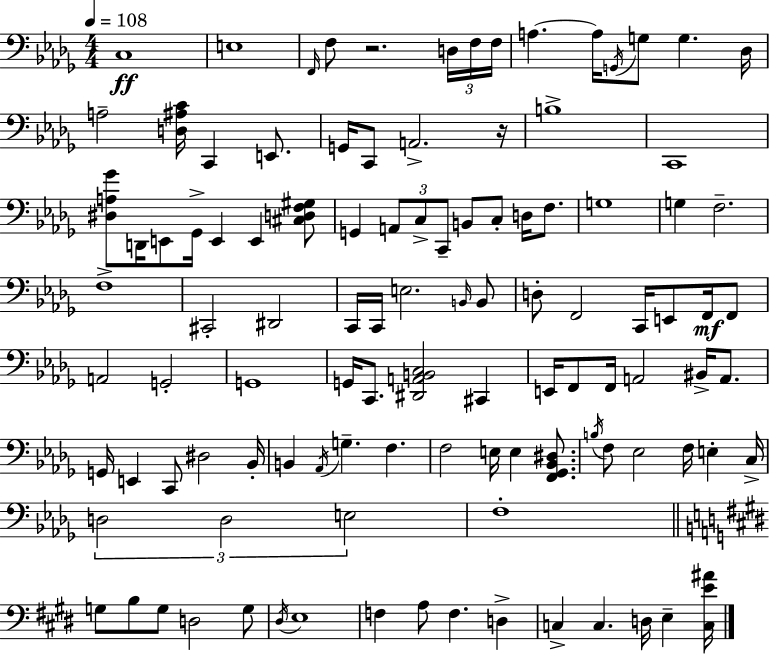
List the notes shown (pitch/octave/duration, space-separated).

C3/w E3/w {F2/s} F3/e R/h. 3(D3/s F3/s F3/s) A3/q. A3/s {G2/s} G3/e G3/q. Db3/s A3/h [D3,A#3,C4]/s C2/q E2/e. G2/s C2/e A2/h. R/s B3/w C2/w [D#3,A3,Gb4]/e D2/s E2/e Gb2/s E2/q E2/q [C#3,D3,F3,G#3]/e G2/q 3(A2/e C3/e C2/e) B2/e C3/e D3/s F3/e. G3/w G3/q F3/h. F3/w C#2/h D#2/h C2/s C2/s E3/h. {B2/s} B2/e D3/e F2/h C2/s E2/e F2/s F2/e A2/h G2/h G2/w G2/s C2/e. [D#2,A2,B2,C3]/h C#2/q E2/s F2/e F2/s A2/h B#2/s A2/e. G2/s E2/q C2/e D#3/h Bb2/s B2/q {Ab2/s} G3/q. F3/q. F3/h E3/s E3/q [F2,Gb2,Bb2,D#3]/e. {B3/s} F3/e Eb3/h F3/s E3/q C3/s 3(D3/h D3/h E3/h) F3/w G3/e B3/e G3/e D3/h G3/e {D#3/s} E3/w F3/q A3/e F3/q. D3/q C3/q C3/q. D3/s E3/q [C3,E4,A#4]/s